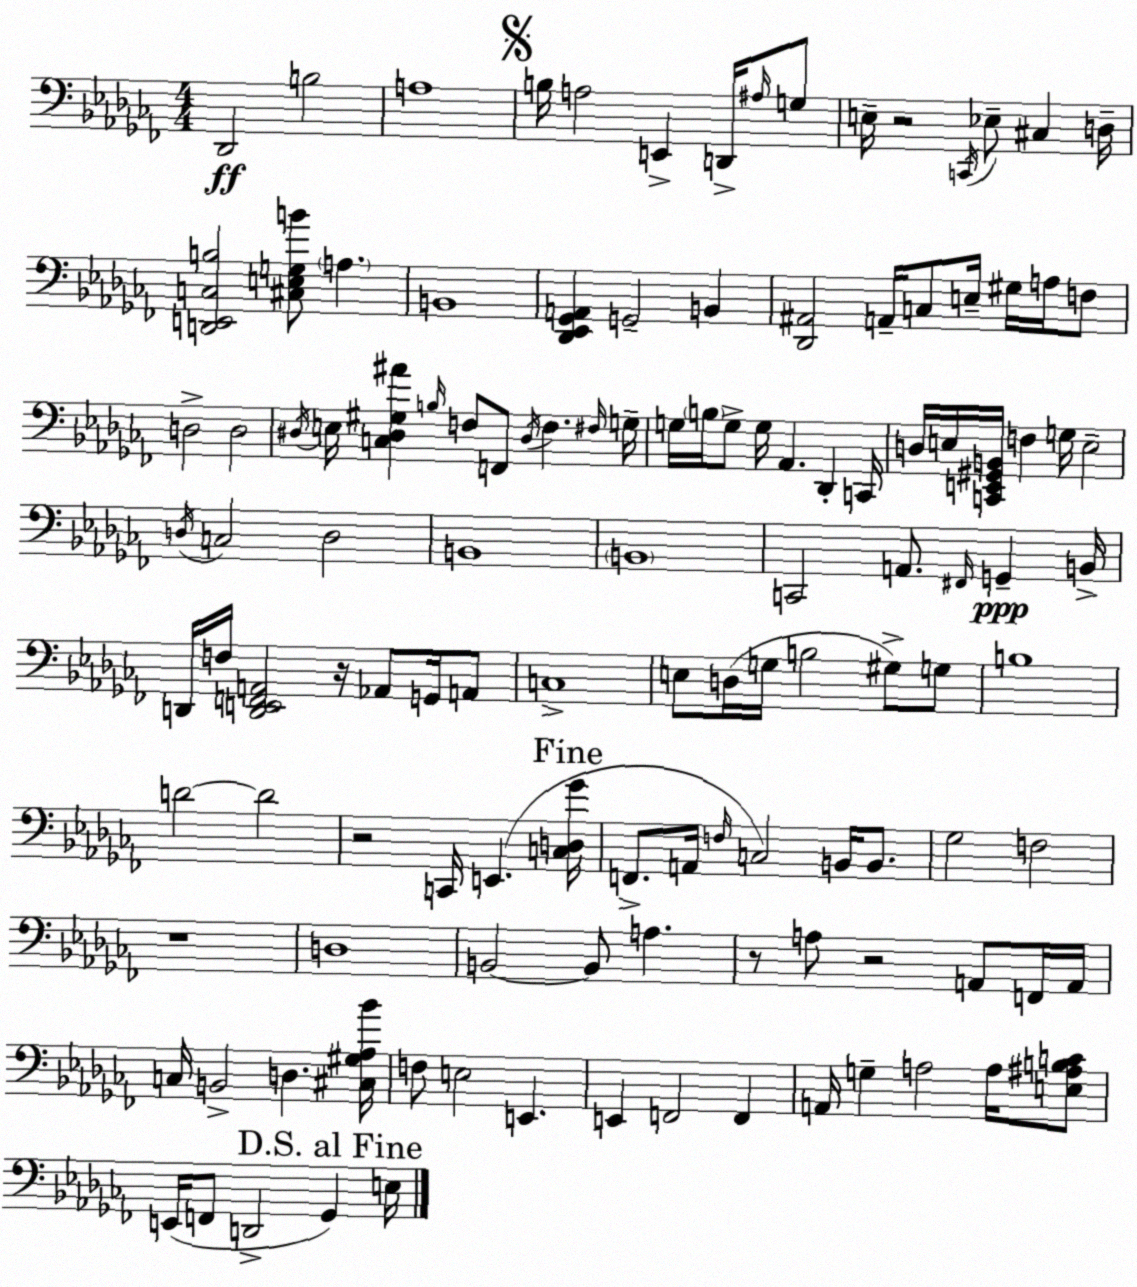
X:1
T:
M:4/4
L:1/8
K:Abm clef=bass
!ff!D,,4 =B,4 | =A,8 !segno!| =B,/2 =A,4 !accent!=E,,2 !accent!=D,,/2 {^A,/2} =G, | !tenuto!=E,/2 z4 {/=C,,/2} !tenuto!_E, ^C,2 !tenuto!=D,/2 |
[=D,,=E,,=C,=B,]4 [^C,=E,=G,=B] =A,3 | =B,,8 | [D,,E,,G,,=A,,]2 !tenuto!=G,,4 =B,,2 | [D,,^A,,]4 !tenuto!=A,,/2 =C, !tenuto!=E,/2 ^G,/2 =A,/2 =F, |
!accent!=D,4 =D,4 | {/^D,/2} =E,/2 [=C,^D,^G,^A]2 {=B,/2} =F, =F,, {/^D,/2} =F,3 {^F,/2} !tenuto!=G,/2 | =G,/2 =B,/2 !accent!=G, =G,/2 A,,3 .D,,2 =C,,/2 | =D,/2 =E,/2 [=C,,=E,,^G,,=B,,]/2 =F,2 =G,/2 !tenuto!=E,4 |
{/=D,/2} =C,4 =D,4 | =B,,8 | =B,,8 | =C,,4 =A,,3/2 {^F,,/2} !ppp!!tenuto!=G,,2 !accent!=B,,/2 |
=D,,/2 =F,/2 [=D,,=E,,=F,,=A,,]4 z/2 _A,, =G,,/2 =A,, | !accent!=C,8 | =E, (=D,/2 =G,/2 =B,4 !accent!^G,) =G, | =B,8 |
=D4- =D4 | z4 =C,,/2 (=E,,3 [=C,=D,G]/2 "^Fine"| !accent!=F,,3/2 =A,,/2 {=F,/2} =C,4) =B,,/2 =B,,3/2 | G,4 =F,4 |
z8 | =D,8 | =B,,4- =B,, =A,3 | z =A, z4 =A,, =F,,/2 =A,,/2 |
=C,/2 !accent!=B,,4 =D,3 [^C,^G,A,_B]/2 | =F, =E,4 =E,,3 | =E,,2 =F,,4 =F,,2 | =A,,/2 !tenuto!=G,2 =A,4 =A,/2 [=E,^A,=B,=C] |
(=E,,/2 =F,, !accent!=D,,4 G,,2) =E,/2 "^D.S. al Fine"|]